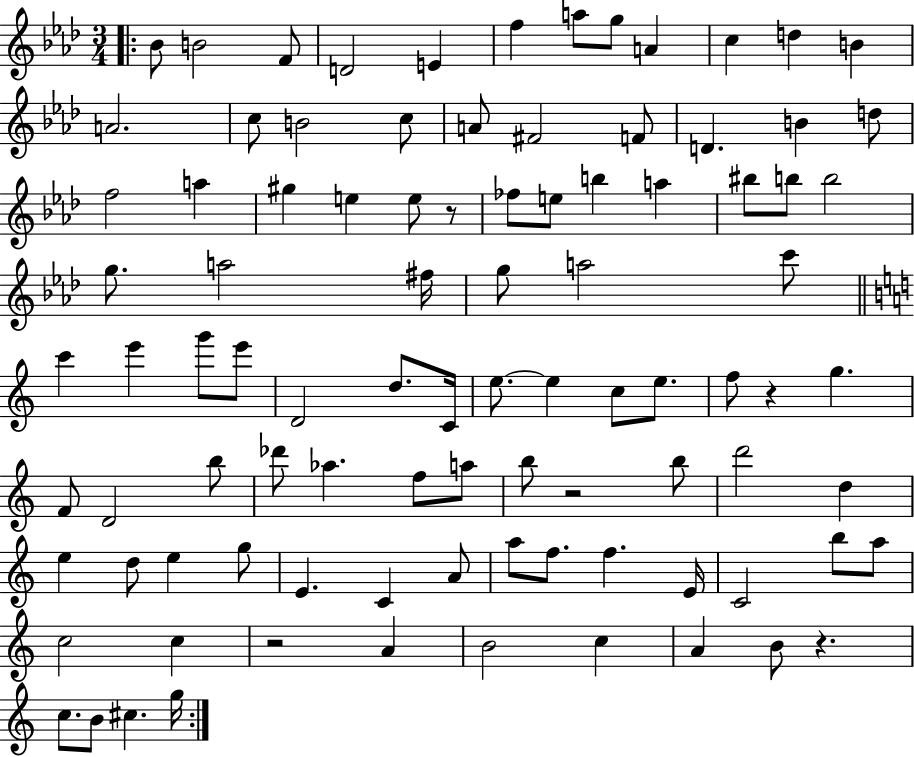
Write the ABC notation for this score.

X:1
T:
M:3/4
L:1/8
K:Ab
|: B =B4 F | =D4 =E2 | f2 =a g =A2 | c2 =d2 =B2 |
=A6 | c =B4 c | =A ^F4 =F | =D3 =B2 =d |
f4 =a2 | ^g2 =e2 =e z | _f =e =b2 =a2 | ^b =b =b4 |
g3/2 =a4 ^f/2 | g =a4 c' ||
K:C
c'2 e'2 g' e' | D4 d3/2 C/2 | e3/2- e2 c e3/2 | f z2 g3 |
F D4 b | _d' _a3 f =a | b z4 b | d'4 d2 |
e2 d e2 g | E3 C2 A | a f3/2 f3 E/2 | C4 b a |
c4 c2 | z4 A2 | B4 c2 | A2 B z3 |
c3/2 B ^c3 g/2 :|